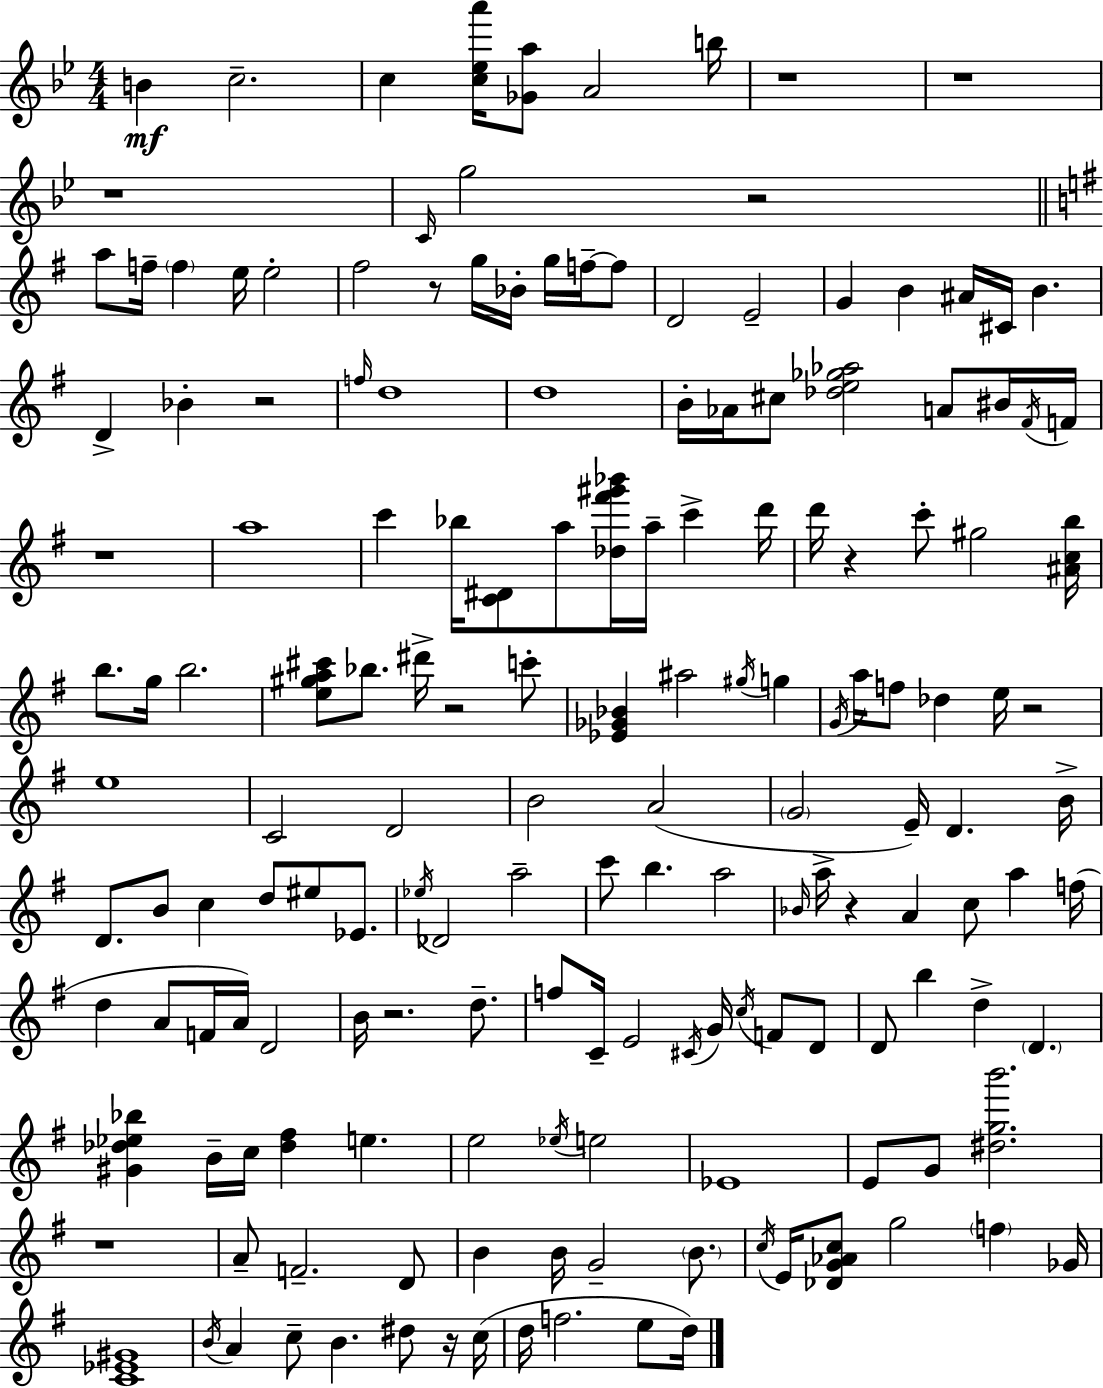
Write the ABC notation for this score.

X:1
T:
M:4/4
L:1/8
K:Gm
!mf!=B2 !tenuto!c6 | c2 [cea']/2 [_Ga] A4 =b/2 | z8 | z8 |
z8 | {C/2} g4 z4 ||
K:Em
a !tenuto!=f/2 =f2 e/2 .e4 | f4 z g/2 ._B/2 g/2 !tenuto!=f/2- =f | D4 !tenuto!E4 | G2 B2 ^A/2 ^C/2 B3 |
!accent!D2 ._B2 z4 | {=f/2} d8 | d8 | .B/2 _A/2 ^c [_de_g_a]4 =A ^B/2 {/F/2} =F/2 |
z8 | a8 | c'2 _b/2 [C^D] a [_df'^g'_b']/2 !tenuto!a/2 !accent!c'2 =d'/2 | d'/2 z2 .c' ^g4 [^Acb]/2 |
b3/2 g/2 b6 | [e^ga^c'] _b3/2 !accent!^d'/2 z4 .=c' | [_E_G_B]2 ^a4 {/^g/2} =g2 | {/G/2} a/2 =f _d2 e/2 z4 |
e8 | C4 D4 | B4 (A4 | G4 !tenuto!E/2) D3 !accent!B/2 |
D3/2 B c2 d ^e _E3/2 | {/_e/2} _D4 !tenuto!a4 | c' b3 a4 | {_B/2} !accent!a/2 z2 A2 c a2 (=f/2 |
d2 A =F/2 A/2) D4 | B/2 z6 !tenuto!d3/2 | =f !tenuto!C/2 E4 {/^C/2} G/2 {/=c/2} =F D | D b2 !accent!d2 D3 |
[^G_d_e_b]2 !tenuto!=B/2 c/2 [_df]2 =e3 | e4 {/_e/2} =e4 | _E8 | E G [^dgb']6 |
z8 | !tenuto!A !tenuto!=F6 D | B2 B/2 !tenuto!G4 B3/2 | {/c/2} E/2 [_DG_Ac] g4 =f2 _G/2 |
[C_E^G]8 | {/B/2} A2 !tenuto!c B3 ^d z/2 (c/2 | d/2 =f6 e d/2) |]